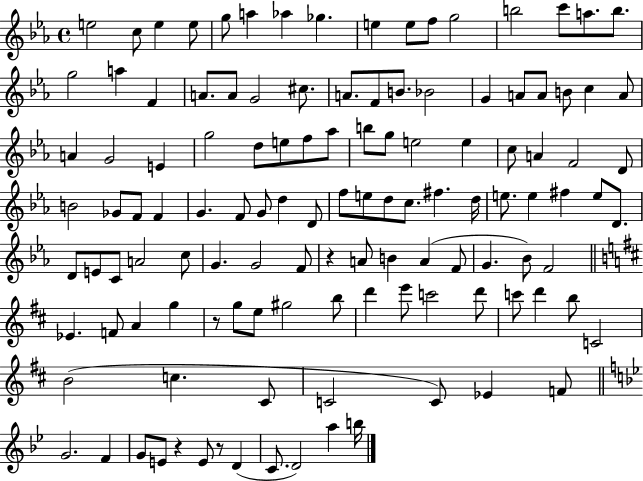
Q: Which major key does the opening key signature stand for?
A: Eb major